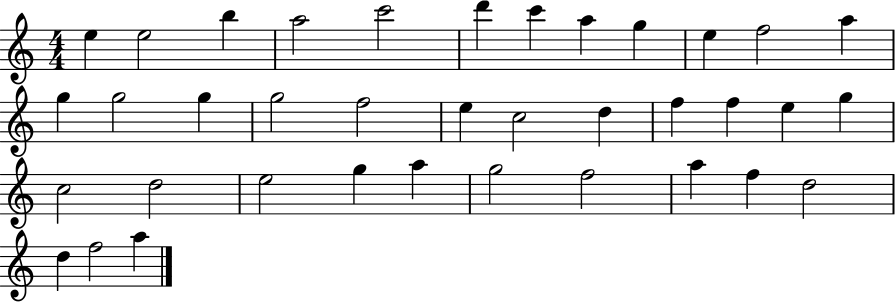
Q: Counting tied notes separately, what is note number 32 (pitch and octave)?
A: A5